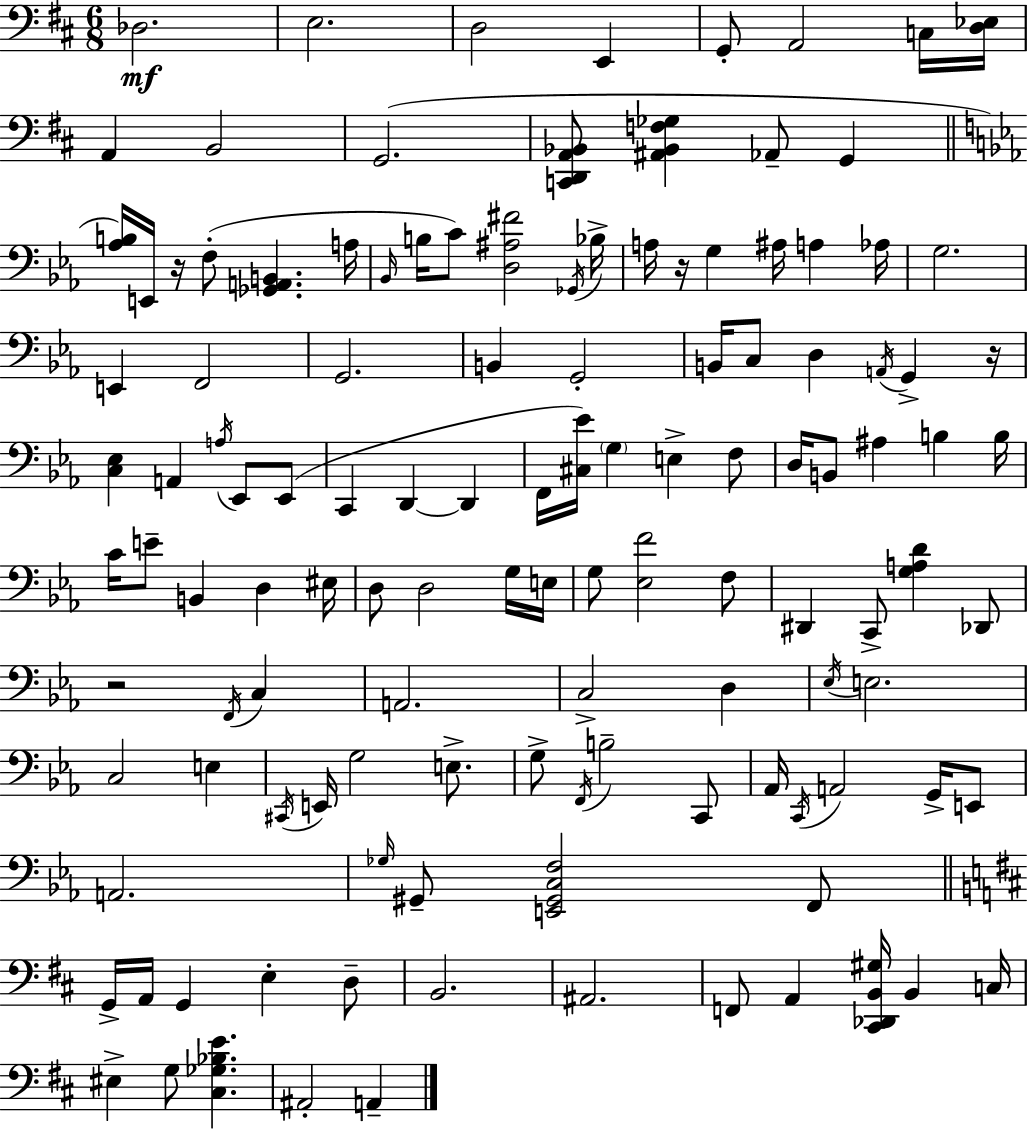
{
  \clef bass
  \numericTimeSignature
  \time 6/8
  \key d \major
  des2.\mf | e2. | d2 e,4 | g,8-. a,2 c16 <d ees>16 | \break a,4 b,2 | g,2.( | <c, d, a, bes,>8 <ais, bes, f ges>4 aes,8-- g,4 | \bar "||" \break \key c \minor <aes b>16) e,16 r16 f8-.( <ges, a, b,>4. a16 | \grace { bes,16 } b16 c'8) <d ais fis'>2 \acciaccatura { ges,16 } bes16-> | a16 r16 g4 ais16 a4 aes16 | g2. | \break e,4 f,2 | g,2. | b,4 g,2-. | b,16 c8 d4 \acciaccatura { a,16 } g,4-> r16 | \break <c ees>4 a,4 \acciaccatura { a16 } ees,8 ees,8( | c,4 d,4~ d,4 | f,16 <cis ees'>16) \parenthesize g4 e4-> f8 | d16 b,8 ais4 b4 b16 | \break c'16 e'8-- b,4 d4 eis16 | d8 d2 g16 e16 | g8 <ees f'>2 f8 | dis,4 c,8-> <g a d'>4 des,8 | \break r2 \acciaccatura { f,16 } c4 | a,2. | c2-> d4 | \acciaccatura { ees16 } e2. | \break c2 e4 | \acciaccatura { cis,16 } e,16 g2 e8.-> | g8-> \acciaccatura { f,16 } b2-- c,8 | aes,16 \acciaccatura { c,16 } a,2 g,16-> e,8 | \break a,2. | \grace { ges16 } gis,8-- <e, gis, c f>2 f,8 | \bar "||" \break \key d \major g,16-> a,16 g,4 e4-. d8-- | b,2. | ais,2. | f,8 a,4 <cis, des, b, gis>16 b,4 c16 | \break eis4-> g8 <cis ges bes e'>4. | ais,2-. a,4-- | \bar "|."
}